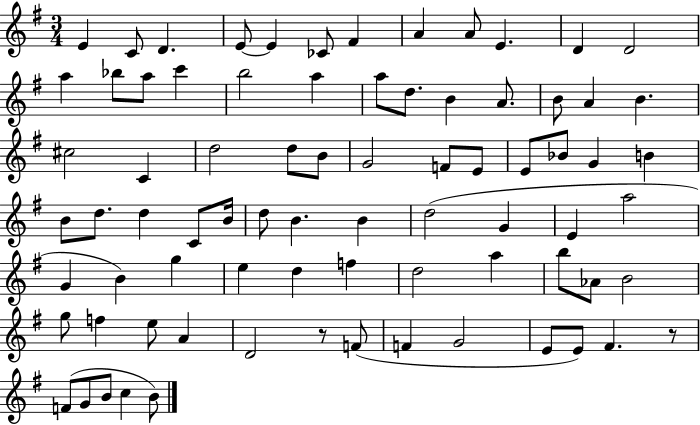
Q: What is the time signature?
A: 3/4